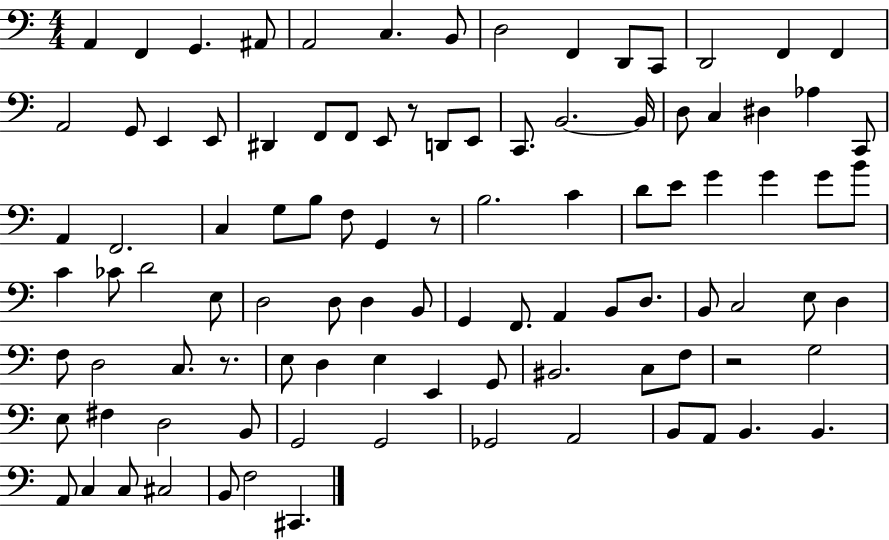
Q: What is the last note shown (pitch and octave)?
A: C#2